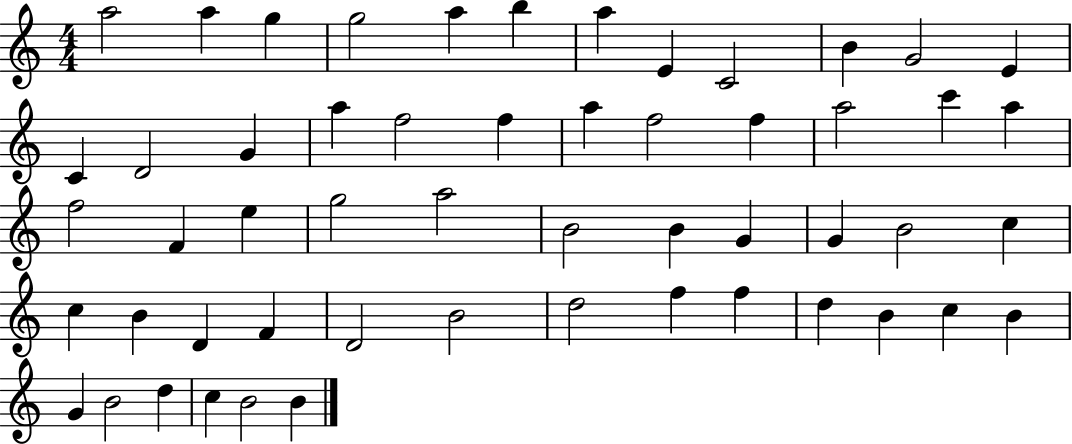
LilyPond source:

{
  \clef treble
  \numericTimeSignature
  \time 4/4
  \key c \major
  a''2 a''4 g''4 | g''2 a''4 b''4 | a''4 e'4 c'2 | b'4 g'2 e'4 | \break c'4 d'2 g'4 | a''4 f''2 f''4 | a''4 f''2 f''4 | a''2 c'''4 a''4 | \break f''2 f'4 e''4 | g''2 a''2 | b'2 b'4 g'4 | g'4 b'2 c''4 | \break c''4 b'4 d'4 f'4 | d'2 b'2 | d''2 f''4 f''4 | d''4 b'4 c''4 b'4 | \break g'4 b'2 d''4 | c''4 b'2 b'4 | \bar "|."
}